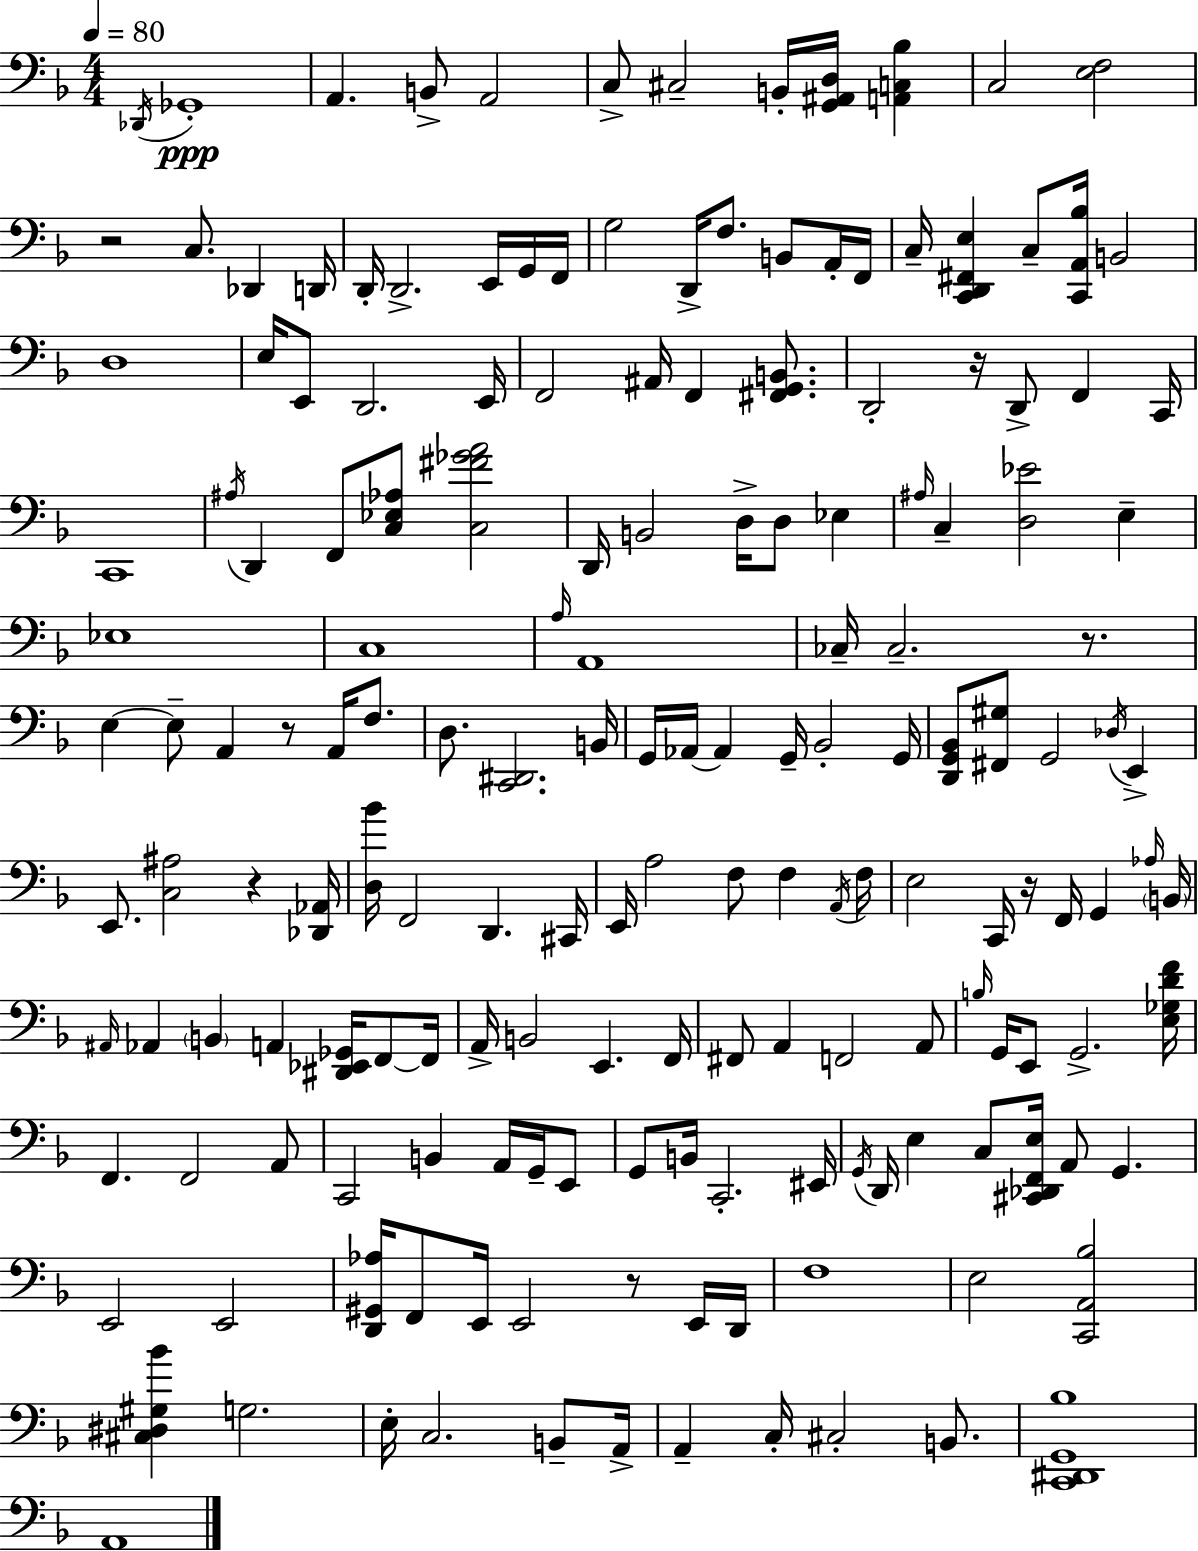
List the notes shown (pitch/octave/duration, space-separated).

{Db2/s} Gb2/w A2/q. B2/e A2/h C3/e C#3/h B2/s [G2,A#2,D3]/s [A2,C3,Bb3]/q C3/h [E3,F3]/h R/h C3/e. Db2/q D2/s D2/s D2/h. E2/s G2/s F2/s G3/h D2/s F3/e. B2/e A2/s F2/s C3/s [C2,D2,F#2,E3]/q C3/e [C2,A2,Bb3]/s B2/h D3/w E3/s E2/e D2/h. E2/s F2/h A#2/s F2/q [F#2,G2,B2]/e. D2/h R/s D2/e F2/q C2/s C2/w {A#3/s} D2/q F2/e [C3,Eb3,Ab3]/e [C3,F#4,Gb4,A4]/h D2/s B2/h D3/s D3/e Eb3/q {A#3/s} C3/q [D3,Eb4]/h E3/q Eb3/w C3/w {A3/s} A2/w Cb3/s Cb3/h. R/e. E3/q E3/e A2/q R/e A2/s F3/e. D3/e. [C2,D#2]/h. B2/s G2/s Ab2/s Ab2/q G2/s Bb2/h G2/s [D2,G2,Bb2]/e [F#2,G#3]/e G2/h {Db3/s} E2/q E2/e. [C3,A#3]/h R/q [Db2,Ab2]/s [D3,Bb4]/s F2/h D2/q. C#2/s E2/s A3/h F3/e F3/q {A2/s} F3/s E3/h C2/s R/s F2/s G2/q {Ab3/s} B2/s {A#2/s} Ab2/q B2/q A2/q [D#2,Eb2,Gb2]/s F2/e F2/s A2/s B2/h E2/q. F2/s F#2/e A2/q F2/h A2/e {B3/s} G2/s E2/e G2/h. [E3,Gb3,D4,F4]/s F2/q. F2/h A2/e C2/h B2/q A2/s G2/s E2/e G2/e B2/s C2/h. E#2/s {G2/s} D2/s E3/q C3/e [C#2,Db2,F2,E3]/s A2/e G2/q. E2/h E2/h [D2,G#2,Ab3]/s F2/e E2/s E2/h R/e E2/s D2/s F3/w E3/h [C2,A2,Bb3]/h [C#3,D#3,G#3,Bb4]/q G3/h. E3/s C3/h. B2/e A2/s A2/q C3/s C#3/h B2/e. [C2,D#2,G2,Bb3]/w A2/w